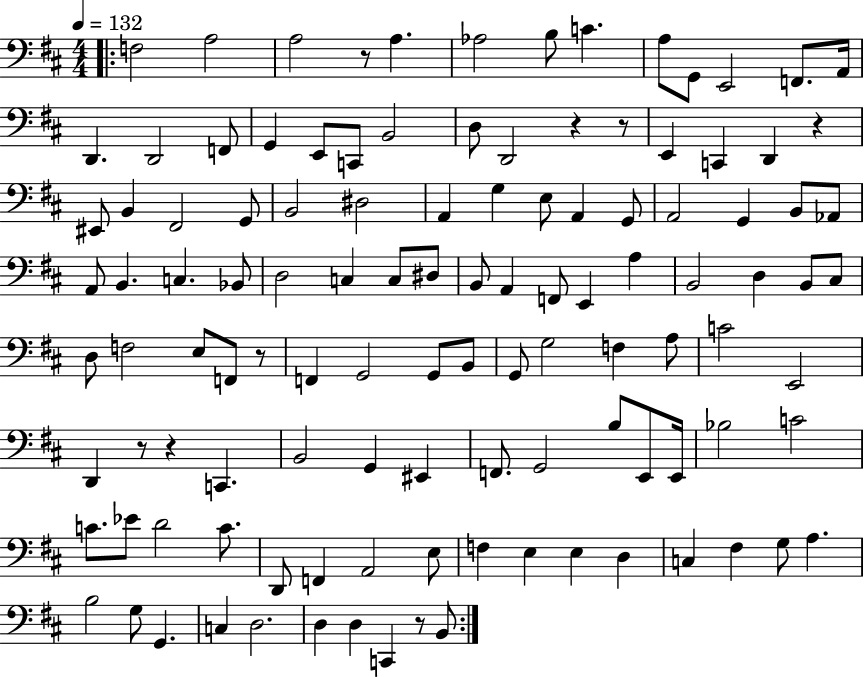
F3/h A3/h A3/h R/e A3/q. Ab3/h B3/e C4/q. A3/e G2/e E2/h F2/e. A2/s D2/q. D2/h F2/e G2/q E2/e C2/e B2/h D3/e D2/h R/q R/e E2/q C2/q D2/q R/q E#2/e B2/q F#2/h G2/e B2/h D#3/h A2/q G3/q E3/e A2/q G2/e A2/h G2/q B2/e Ab2/e A2/e B2/q. C3/q. Bb2/e D3/h C3/q C3/e D#3/e B2/e A2/q F2/e E2/q A3/q B2/h D3/q B2/e C#3/e D3/e F3/h E3/e F2/e R/e F2/q G2/h G2/e B2/e G2/e G3/h F3/q A3/e C4/h E2/h D2/q R/e R/q C2/q. B2/h G2/q E#2/q F2/e. G2/h B3/e E2/e E2/s Bb3/h C4/h C4/e. Eb4/e D4/h C4/e. D2/e F2/q A2/h E3/e F3/q E3/q E3/q D3/q C3/q F#3/q G3/e A3/q. B3/h G3/e G2/q. C3/q D3/h. D3/q D3/q C2/q R/e B2/e